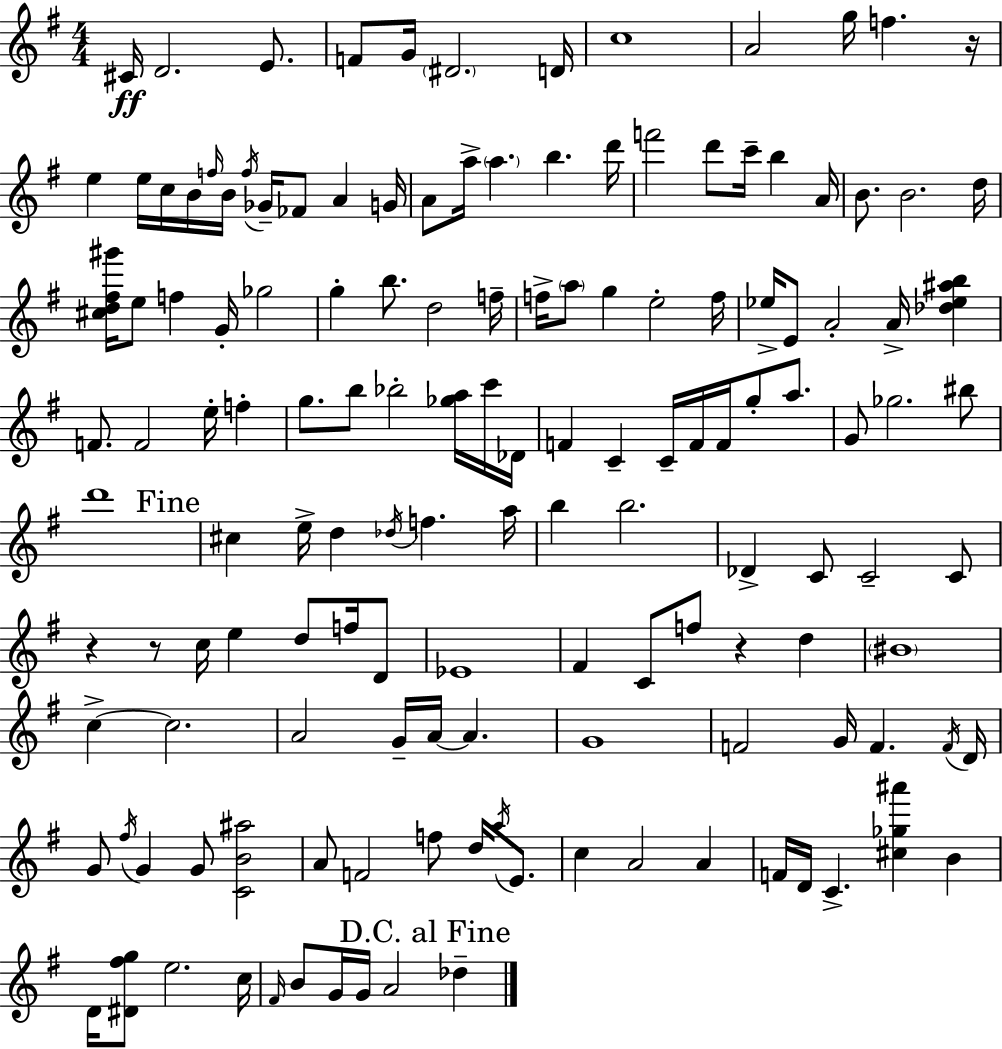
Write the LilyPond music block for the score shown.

{
  \clef treble
  \numericTimeSignature
  \time 4/4
  \key e \minor
  cis'16\ff d'2. e'8. | f'8 g'16 \parenthesize dis'2. d'16 | c''1 | a'2 g''16 f''4. r16 | \break e''4 e''16 c''16 b'16 \grace { f''16 } b'16 \acciaccatura { f''16 } ges'16-- fes'8 a'4 g'16 | a'8 a''16-> \parenthesize a''4. b''4. d'''16 | f'''2 d'''8 c'''16-- b''4 a'16 | b'8. b'2. d''16 | \break <cis'' d'' fis'' gis'''>16 e''8 f''4 g'16-. ges''2 | g''4-. b''8. d''2 f''16-- | f''16-> \parenthesize a''8 g''4 e''2-. f''16 | ees''16-> e'8 a'2-. a'16-> <des'' ees'' ais'' b''>4 | \break f'8. f'2 e''16-. f''4-. | g''8. b''8 bes''2-. <ges'' a''>16 c'''16 des'16 | f'4 c'4-- c'16-- f'16 f'16 g''8-. a''8. | g'8 ges''2. bis''8 | \break d'''1 | \once \override Score.RehearsalMark.break-visibility = #begin-of-line-invisible \once \override Score.RehearsalMark.self-alignment-X = #RIGHT \mark "Fine" cis''4 e''16-> d''4 \acciaccatura { des''16 } f''4. a''16 | b''4 b''2. | des'4-> c'8 c'2-- c'8 | \break r4 r8 c''16 e''4 d''8 f''16 d'8 | ees'1 | fis'4 c'8 f''8 r4 d''4 | \parenthesize bis'1 | \break c''4->~ c''2. | a'2 g'16-- a'16~ a'4. | g'1 | f'2 g'16 f'4. \acciaccatura { f'16 } d'16 | \break g'8 \acciaccatura { fis''16 } g'4 g'8 <c' b' ais''>2 | a'8 f'2 f''8 d''16 \acciaccatura { a''16 } e'8. | c''4 a'2 a'4 | f'16 d'16 c'4.-> <cis'' ges'' ais'''>4 b'4 | \break d'16 <dis' fis'' g''>8 e''2. c''16 | \grace { fis'16 } b'8 g'16 g'16 a'2 des''4-- | \once \override Score.RehearsalMark.break-visibility = #begin-of-line-invisible \once \override Score.RehearsalMark.self-alignment-X = #RIGHT \mark "D.C. al Fine" \bar "|."
}